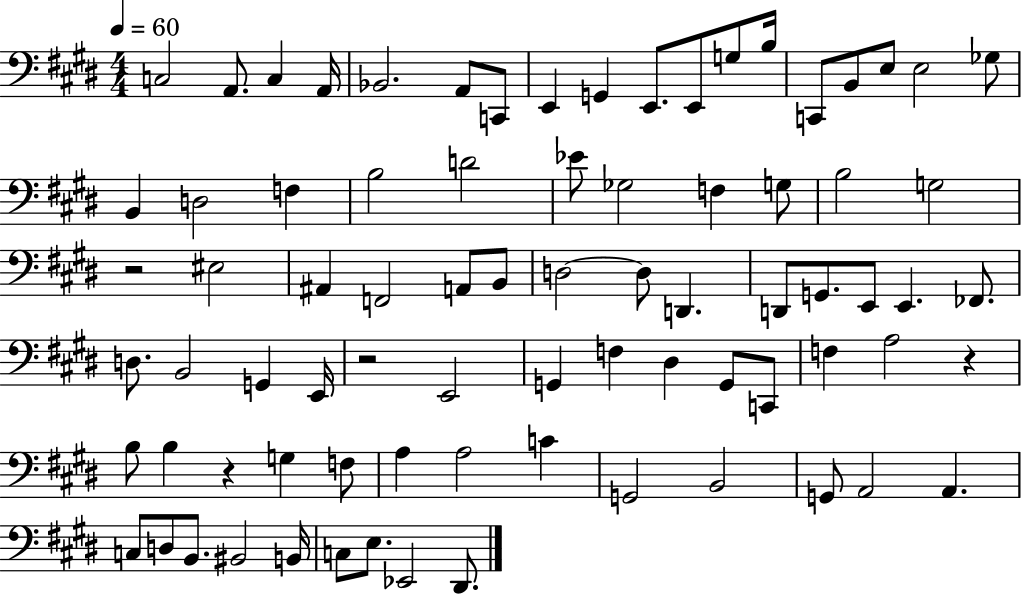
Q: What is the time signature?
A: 4/4